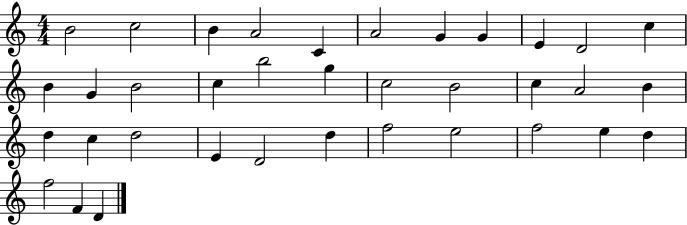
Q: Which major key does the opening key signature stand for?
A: C major